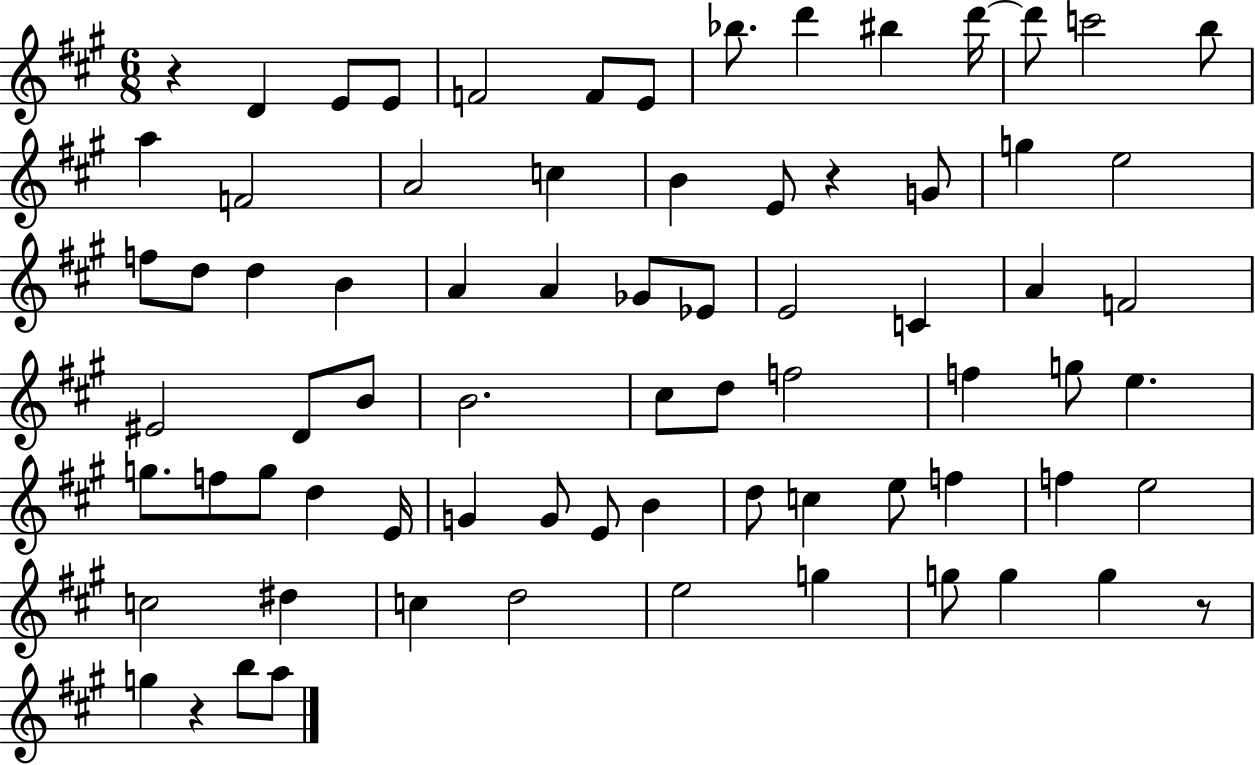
R/q D4/q E4/e E4/e F4/h F4/e E4/e Bb5/e. D6/q B#5/q D6/s D6/e C6/h B5/e A5/q F4/h A4/h C5/q B4/q E4/e R/q G4/e G5/q E5/h F5/e D5/e D5/q B4/q A4/q A4/q Gb4/e Eb4/e E4/h C4/q A4/q F4/h E#4/h D4/e B4/e B4/h. C#5/e D5/e F5/h F5/q G5/e E5/q. G5/e. F5/e G5/e D5/q E4/s G4/q G4/e E4/e B4/q D5/e C5/q E5/e F5/q F5/q E5/h C5/h D#5/q C5/q D5/h E5/h G5/q G5/e G5/q G5/q R/e G5/q R/q B5/e A5/e